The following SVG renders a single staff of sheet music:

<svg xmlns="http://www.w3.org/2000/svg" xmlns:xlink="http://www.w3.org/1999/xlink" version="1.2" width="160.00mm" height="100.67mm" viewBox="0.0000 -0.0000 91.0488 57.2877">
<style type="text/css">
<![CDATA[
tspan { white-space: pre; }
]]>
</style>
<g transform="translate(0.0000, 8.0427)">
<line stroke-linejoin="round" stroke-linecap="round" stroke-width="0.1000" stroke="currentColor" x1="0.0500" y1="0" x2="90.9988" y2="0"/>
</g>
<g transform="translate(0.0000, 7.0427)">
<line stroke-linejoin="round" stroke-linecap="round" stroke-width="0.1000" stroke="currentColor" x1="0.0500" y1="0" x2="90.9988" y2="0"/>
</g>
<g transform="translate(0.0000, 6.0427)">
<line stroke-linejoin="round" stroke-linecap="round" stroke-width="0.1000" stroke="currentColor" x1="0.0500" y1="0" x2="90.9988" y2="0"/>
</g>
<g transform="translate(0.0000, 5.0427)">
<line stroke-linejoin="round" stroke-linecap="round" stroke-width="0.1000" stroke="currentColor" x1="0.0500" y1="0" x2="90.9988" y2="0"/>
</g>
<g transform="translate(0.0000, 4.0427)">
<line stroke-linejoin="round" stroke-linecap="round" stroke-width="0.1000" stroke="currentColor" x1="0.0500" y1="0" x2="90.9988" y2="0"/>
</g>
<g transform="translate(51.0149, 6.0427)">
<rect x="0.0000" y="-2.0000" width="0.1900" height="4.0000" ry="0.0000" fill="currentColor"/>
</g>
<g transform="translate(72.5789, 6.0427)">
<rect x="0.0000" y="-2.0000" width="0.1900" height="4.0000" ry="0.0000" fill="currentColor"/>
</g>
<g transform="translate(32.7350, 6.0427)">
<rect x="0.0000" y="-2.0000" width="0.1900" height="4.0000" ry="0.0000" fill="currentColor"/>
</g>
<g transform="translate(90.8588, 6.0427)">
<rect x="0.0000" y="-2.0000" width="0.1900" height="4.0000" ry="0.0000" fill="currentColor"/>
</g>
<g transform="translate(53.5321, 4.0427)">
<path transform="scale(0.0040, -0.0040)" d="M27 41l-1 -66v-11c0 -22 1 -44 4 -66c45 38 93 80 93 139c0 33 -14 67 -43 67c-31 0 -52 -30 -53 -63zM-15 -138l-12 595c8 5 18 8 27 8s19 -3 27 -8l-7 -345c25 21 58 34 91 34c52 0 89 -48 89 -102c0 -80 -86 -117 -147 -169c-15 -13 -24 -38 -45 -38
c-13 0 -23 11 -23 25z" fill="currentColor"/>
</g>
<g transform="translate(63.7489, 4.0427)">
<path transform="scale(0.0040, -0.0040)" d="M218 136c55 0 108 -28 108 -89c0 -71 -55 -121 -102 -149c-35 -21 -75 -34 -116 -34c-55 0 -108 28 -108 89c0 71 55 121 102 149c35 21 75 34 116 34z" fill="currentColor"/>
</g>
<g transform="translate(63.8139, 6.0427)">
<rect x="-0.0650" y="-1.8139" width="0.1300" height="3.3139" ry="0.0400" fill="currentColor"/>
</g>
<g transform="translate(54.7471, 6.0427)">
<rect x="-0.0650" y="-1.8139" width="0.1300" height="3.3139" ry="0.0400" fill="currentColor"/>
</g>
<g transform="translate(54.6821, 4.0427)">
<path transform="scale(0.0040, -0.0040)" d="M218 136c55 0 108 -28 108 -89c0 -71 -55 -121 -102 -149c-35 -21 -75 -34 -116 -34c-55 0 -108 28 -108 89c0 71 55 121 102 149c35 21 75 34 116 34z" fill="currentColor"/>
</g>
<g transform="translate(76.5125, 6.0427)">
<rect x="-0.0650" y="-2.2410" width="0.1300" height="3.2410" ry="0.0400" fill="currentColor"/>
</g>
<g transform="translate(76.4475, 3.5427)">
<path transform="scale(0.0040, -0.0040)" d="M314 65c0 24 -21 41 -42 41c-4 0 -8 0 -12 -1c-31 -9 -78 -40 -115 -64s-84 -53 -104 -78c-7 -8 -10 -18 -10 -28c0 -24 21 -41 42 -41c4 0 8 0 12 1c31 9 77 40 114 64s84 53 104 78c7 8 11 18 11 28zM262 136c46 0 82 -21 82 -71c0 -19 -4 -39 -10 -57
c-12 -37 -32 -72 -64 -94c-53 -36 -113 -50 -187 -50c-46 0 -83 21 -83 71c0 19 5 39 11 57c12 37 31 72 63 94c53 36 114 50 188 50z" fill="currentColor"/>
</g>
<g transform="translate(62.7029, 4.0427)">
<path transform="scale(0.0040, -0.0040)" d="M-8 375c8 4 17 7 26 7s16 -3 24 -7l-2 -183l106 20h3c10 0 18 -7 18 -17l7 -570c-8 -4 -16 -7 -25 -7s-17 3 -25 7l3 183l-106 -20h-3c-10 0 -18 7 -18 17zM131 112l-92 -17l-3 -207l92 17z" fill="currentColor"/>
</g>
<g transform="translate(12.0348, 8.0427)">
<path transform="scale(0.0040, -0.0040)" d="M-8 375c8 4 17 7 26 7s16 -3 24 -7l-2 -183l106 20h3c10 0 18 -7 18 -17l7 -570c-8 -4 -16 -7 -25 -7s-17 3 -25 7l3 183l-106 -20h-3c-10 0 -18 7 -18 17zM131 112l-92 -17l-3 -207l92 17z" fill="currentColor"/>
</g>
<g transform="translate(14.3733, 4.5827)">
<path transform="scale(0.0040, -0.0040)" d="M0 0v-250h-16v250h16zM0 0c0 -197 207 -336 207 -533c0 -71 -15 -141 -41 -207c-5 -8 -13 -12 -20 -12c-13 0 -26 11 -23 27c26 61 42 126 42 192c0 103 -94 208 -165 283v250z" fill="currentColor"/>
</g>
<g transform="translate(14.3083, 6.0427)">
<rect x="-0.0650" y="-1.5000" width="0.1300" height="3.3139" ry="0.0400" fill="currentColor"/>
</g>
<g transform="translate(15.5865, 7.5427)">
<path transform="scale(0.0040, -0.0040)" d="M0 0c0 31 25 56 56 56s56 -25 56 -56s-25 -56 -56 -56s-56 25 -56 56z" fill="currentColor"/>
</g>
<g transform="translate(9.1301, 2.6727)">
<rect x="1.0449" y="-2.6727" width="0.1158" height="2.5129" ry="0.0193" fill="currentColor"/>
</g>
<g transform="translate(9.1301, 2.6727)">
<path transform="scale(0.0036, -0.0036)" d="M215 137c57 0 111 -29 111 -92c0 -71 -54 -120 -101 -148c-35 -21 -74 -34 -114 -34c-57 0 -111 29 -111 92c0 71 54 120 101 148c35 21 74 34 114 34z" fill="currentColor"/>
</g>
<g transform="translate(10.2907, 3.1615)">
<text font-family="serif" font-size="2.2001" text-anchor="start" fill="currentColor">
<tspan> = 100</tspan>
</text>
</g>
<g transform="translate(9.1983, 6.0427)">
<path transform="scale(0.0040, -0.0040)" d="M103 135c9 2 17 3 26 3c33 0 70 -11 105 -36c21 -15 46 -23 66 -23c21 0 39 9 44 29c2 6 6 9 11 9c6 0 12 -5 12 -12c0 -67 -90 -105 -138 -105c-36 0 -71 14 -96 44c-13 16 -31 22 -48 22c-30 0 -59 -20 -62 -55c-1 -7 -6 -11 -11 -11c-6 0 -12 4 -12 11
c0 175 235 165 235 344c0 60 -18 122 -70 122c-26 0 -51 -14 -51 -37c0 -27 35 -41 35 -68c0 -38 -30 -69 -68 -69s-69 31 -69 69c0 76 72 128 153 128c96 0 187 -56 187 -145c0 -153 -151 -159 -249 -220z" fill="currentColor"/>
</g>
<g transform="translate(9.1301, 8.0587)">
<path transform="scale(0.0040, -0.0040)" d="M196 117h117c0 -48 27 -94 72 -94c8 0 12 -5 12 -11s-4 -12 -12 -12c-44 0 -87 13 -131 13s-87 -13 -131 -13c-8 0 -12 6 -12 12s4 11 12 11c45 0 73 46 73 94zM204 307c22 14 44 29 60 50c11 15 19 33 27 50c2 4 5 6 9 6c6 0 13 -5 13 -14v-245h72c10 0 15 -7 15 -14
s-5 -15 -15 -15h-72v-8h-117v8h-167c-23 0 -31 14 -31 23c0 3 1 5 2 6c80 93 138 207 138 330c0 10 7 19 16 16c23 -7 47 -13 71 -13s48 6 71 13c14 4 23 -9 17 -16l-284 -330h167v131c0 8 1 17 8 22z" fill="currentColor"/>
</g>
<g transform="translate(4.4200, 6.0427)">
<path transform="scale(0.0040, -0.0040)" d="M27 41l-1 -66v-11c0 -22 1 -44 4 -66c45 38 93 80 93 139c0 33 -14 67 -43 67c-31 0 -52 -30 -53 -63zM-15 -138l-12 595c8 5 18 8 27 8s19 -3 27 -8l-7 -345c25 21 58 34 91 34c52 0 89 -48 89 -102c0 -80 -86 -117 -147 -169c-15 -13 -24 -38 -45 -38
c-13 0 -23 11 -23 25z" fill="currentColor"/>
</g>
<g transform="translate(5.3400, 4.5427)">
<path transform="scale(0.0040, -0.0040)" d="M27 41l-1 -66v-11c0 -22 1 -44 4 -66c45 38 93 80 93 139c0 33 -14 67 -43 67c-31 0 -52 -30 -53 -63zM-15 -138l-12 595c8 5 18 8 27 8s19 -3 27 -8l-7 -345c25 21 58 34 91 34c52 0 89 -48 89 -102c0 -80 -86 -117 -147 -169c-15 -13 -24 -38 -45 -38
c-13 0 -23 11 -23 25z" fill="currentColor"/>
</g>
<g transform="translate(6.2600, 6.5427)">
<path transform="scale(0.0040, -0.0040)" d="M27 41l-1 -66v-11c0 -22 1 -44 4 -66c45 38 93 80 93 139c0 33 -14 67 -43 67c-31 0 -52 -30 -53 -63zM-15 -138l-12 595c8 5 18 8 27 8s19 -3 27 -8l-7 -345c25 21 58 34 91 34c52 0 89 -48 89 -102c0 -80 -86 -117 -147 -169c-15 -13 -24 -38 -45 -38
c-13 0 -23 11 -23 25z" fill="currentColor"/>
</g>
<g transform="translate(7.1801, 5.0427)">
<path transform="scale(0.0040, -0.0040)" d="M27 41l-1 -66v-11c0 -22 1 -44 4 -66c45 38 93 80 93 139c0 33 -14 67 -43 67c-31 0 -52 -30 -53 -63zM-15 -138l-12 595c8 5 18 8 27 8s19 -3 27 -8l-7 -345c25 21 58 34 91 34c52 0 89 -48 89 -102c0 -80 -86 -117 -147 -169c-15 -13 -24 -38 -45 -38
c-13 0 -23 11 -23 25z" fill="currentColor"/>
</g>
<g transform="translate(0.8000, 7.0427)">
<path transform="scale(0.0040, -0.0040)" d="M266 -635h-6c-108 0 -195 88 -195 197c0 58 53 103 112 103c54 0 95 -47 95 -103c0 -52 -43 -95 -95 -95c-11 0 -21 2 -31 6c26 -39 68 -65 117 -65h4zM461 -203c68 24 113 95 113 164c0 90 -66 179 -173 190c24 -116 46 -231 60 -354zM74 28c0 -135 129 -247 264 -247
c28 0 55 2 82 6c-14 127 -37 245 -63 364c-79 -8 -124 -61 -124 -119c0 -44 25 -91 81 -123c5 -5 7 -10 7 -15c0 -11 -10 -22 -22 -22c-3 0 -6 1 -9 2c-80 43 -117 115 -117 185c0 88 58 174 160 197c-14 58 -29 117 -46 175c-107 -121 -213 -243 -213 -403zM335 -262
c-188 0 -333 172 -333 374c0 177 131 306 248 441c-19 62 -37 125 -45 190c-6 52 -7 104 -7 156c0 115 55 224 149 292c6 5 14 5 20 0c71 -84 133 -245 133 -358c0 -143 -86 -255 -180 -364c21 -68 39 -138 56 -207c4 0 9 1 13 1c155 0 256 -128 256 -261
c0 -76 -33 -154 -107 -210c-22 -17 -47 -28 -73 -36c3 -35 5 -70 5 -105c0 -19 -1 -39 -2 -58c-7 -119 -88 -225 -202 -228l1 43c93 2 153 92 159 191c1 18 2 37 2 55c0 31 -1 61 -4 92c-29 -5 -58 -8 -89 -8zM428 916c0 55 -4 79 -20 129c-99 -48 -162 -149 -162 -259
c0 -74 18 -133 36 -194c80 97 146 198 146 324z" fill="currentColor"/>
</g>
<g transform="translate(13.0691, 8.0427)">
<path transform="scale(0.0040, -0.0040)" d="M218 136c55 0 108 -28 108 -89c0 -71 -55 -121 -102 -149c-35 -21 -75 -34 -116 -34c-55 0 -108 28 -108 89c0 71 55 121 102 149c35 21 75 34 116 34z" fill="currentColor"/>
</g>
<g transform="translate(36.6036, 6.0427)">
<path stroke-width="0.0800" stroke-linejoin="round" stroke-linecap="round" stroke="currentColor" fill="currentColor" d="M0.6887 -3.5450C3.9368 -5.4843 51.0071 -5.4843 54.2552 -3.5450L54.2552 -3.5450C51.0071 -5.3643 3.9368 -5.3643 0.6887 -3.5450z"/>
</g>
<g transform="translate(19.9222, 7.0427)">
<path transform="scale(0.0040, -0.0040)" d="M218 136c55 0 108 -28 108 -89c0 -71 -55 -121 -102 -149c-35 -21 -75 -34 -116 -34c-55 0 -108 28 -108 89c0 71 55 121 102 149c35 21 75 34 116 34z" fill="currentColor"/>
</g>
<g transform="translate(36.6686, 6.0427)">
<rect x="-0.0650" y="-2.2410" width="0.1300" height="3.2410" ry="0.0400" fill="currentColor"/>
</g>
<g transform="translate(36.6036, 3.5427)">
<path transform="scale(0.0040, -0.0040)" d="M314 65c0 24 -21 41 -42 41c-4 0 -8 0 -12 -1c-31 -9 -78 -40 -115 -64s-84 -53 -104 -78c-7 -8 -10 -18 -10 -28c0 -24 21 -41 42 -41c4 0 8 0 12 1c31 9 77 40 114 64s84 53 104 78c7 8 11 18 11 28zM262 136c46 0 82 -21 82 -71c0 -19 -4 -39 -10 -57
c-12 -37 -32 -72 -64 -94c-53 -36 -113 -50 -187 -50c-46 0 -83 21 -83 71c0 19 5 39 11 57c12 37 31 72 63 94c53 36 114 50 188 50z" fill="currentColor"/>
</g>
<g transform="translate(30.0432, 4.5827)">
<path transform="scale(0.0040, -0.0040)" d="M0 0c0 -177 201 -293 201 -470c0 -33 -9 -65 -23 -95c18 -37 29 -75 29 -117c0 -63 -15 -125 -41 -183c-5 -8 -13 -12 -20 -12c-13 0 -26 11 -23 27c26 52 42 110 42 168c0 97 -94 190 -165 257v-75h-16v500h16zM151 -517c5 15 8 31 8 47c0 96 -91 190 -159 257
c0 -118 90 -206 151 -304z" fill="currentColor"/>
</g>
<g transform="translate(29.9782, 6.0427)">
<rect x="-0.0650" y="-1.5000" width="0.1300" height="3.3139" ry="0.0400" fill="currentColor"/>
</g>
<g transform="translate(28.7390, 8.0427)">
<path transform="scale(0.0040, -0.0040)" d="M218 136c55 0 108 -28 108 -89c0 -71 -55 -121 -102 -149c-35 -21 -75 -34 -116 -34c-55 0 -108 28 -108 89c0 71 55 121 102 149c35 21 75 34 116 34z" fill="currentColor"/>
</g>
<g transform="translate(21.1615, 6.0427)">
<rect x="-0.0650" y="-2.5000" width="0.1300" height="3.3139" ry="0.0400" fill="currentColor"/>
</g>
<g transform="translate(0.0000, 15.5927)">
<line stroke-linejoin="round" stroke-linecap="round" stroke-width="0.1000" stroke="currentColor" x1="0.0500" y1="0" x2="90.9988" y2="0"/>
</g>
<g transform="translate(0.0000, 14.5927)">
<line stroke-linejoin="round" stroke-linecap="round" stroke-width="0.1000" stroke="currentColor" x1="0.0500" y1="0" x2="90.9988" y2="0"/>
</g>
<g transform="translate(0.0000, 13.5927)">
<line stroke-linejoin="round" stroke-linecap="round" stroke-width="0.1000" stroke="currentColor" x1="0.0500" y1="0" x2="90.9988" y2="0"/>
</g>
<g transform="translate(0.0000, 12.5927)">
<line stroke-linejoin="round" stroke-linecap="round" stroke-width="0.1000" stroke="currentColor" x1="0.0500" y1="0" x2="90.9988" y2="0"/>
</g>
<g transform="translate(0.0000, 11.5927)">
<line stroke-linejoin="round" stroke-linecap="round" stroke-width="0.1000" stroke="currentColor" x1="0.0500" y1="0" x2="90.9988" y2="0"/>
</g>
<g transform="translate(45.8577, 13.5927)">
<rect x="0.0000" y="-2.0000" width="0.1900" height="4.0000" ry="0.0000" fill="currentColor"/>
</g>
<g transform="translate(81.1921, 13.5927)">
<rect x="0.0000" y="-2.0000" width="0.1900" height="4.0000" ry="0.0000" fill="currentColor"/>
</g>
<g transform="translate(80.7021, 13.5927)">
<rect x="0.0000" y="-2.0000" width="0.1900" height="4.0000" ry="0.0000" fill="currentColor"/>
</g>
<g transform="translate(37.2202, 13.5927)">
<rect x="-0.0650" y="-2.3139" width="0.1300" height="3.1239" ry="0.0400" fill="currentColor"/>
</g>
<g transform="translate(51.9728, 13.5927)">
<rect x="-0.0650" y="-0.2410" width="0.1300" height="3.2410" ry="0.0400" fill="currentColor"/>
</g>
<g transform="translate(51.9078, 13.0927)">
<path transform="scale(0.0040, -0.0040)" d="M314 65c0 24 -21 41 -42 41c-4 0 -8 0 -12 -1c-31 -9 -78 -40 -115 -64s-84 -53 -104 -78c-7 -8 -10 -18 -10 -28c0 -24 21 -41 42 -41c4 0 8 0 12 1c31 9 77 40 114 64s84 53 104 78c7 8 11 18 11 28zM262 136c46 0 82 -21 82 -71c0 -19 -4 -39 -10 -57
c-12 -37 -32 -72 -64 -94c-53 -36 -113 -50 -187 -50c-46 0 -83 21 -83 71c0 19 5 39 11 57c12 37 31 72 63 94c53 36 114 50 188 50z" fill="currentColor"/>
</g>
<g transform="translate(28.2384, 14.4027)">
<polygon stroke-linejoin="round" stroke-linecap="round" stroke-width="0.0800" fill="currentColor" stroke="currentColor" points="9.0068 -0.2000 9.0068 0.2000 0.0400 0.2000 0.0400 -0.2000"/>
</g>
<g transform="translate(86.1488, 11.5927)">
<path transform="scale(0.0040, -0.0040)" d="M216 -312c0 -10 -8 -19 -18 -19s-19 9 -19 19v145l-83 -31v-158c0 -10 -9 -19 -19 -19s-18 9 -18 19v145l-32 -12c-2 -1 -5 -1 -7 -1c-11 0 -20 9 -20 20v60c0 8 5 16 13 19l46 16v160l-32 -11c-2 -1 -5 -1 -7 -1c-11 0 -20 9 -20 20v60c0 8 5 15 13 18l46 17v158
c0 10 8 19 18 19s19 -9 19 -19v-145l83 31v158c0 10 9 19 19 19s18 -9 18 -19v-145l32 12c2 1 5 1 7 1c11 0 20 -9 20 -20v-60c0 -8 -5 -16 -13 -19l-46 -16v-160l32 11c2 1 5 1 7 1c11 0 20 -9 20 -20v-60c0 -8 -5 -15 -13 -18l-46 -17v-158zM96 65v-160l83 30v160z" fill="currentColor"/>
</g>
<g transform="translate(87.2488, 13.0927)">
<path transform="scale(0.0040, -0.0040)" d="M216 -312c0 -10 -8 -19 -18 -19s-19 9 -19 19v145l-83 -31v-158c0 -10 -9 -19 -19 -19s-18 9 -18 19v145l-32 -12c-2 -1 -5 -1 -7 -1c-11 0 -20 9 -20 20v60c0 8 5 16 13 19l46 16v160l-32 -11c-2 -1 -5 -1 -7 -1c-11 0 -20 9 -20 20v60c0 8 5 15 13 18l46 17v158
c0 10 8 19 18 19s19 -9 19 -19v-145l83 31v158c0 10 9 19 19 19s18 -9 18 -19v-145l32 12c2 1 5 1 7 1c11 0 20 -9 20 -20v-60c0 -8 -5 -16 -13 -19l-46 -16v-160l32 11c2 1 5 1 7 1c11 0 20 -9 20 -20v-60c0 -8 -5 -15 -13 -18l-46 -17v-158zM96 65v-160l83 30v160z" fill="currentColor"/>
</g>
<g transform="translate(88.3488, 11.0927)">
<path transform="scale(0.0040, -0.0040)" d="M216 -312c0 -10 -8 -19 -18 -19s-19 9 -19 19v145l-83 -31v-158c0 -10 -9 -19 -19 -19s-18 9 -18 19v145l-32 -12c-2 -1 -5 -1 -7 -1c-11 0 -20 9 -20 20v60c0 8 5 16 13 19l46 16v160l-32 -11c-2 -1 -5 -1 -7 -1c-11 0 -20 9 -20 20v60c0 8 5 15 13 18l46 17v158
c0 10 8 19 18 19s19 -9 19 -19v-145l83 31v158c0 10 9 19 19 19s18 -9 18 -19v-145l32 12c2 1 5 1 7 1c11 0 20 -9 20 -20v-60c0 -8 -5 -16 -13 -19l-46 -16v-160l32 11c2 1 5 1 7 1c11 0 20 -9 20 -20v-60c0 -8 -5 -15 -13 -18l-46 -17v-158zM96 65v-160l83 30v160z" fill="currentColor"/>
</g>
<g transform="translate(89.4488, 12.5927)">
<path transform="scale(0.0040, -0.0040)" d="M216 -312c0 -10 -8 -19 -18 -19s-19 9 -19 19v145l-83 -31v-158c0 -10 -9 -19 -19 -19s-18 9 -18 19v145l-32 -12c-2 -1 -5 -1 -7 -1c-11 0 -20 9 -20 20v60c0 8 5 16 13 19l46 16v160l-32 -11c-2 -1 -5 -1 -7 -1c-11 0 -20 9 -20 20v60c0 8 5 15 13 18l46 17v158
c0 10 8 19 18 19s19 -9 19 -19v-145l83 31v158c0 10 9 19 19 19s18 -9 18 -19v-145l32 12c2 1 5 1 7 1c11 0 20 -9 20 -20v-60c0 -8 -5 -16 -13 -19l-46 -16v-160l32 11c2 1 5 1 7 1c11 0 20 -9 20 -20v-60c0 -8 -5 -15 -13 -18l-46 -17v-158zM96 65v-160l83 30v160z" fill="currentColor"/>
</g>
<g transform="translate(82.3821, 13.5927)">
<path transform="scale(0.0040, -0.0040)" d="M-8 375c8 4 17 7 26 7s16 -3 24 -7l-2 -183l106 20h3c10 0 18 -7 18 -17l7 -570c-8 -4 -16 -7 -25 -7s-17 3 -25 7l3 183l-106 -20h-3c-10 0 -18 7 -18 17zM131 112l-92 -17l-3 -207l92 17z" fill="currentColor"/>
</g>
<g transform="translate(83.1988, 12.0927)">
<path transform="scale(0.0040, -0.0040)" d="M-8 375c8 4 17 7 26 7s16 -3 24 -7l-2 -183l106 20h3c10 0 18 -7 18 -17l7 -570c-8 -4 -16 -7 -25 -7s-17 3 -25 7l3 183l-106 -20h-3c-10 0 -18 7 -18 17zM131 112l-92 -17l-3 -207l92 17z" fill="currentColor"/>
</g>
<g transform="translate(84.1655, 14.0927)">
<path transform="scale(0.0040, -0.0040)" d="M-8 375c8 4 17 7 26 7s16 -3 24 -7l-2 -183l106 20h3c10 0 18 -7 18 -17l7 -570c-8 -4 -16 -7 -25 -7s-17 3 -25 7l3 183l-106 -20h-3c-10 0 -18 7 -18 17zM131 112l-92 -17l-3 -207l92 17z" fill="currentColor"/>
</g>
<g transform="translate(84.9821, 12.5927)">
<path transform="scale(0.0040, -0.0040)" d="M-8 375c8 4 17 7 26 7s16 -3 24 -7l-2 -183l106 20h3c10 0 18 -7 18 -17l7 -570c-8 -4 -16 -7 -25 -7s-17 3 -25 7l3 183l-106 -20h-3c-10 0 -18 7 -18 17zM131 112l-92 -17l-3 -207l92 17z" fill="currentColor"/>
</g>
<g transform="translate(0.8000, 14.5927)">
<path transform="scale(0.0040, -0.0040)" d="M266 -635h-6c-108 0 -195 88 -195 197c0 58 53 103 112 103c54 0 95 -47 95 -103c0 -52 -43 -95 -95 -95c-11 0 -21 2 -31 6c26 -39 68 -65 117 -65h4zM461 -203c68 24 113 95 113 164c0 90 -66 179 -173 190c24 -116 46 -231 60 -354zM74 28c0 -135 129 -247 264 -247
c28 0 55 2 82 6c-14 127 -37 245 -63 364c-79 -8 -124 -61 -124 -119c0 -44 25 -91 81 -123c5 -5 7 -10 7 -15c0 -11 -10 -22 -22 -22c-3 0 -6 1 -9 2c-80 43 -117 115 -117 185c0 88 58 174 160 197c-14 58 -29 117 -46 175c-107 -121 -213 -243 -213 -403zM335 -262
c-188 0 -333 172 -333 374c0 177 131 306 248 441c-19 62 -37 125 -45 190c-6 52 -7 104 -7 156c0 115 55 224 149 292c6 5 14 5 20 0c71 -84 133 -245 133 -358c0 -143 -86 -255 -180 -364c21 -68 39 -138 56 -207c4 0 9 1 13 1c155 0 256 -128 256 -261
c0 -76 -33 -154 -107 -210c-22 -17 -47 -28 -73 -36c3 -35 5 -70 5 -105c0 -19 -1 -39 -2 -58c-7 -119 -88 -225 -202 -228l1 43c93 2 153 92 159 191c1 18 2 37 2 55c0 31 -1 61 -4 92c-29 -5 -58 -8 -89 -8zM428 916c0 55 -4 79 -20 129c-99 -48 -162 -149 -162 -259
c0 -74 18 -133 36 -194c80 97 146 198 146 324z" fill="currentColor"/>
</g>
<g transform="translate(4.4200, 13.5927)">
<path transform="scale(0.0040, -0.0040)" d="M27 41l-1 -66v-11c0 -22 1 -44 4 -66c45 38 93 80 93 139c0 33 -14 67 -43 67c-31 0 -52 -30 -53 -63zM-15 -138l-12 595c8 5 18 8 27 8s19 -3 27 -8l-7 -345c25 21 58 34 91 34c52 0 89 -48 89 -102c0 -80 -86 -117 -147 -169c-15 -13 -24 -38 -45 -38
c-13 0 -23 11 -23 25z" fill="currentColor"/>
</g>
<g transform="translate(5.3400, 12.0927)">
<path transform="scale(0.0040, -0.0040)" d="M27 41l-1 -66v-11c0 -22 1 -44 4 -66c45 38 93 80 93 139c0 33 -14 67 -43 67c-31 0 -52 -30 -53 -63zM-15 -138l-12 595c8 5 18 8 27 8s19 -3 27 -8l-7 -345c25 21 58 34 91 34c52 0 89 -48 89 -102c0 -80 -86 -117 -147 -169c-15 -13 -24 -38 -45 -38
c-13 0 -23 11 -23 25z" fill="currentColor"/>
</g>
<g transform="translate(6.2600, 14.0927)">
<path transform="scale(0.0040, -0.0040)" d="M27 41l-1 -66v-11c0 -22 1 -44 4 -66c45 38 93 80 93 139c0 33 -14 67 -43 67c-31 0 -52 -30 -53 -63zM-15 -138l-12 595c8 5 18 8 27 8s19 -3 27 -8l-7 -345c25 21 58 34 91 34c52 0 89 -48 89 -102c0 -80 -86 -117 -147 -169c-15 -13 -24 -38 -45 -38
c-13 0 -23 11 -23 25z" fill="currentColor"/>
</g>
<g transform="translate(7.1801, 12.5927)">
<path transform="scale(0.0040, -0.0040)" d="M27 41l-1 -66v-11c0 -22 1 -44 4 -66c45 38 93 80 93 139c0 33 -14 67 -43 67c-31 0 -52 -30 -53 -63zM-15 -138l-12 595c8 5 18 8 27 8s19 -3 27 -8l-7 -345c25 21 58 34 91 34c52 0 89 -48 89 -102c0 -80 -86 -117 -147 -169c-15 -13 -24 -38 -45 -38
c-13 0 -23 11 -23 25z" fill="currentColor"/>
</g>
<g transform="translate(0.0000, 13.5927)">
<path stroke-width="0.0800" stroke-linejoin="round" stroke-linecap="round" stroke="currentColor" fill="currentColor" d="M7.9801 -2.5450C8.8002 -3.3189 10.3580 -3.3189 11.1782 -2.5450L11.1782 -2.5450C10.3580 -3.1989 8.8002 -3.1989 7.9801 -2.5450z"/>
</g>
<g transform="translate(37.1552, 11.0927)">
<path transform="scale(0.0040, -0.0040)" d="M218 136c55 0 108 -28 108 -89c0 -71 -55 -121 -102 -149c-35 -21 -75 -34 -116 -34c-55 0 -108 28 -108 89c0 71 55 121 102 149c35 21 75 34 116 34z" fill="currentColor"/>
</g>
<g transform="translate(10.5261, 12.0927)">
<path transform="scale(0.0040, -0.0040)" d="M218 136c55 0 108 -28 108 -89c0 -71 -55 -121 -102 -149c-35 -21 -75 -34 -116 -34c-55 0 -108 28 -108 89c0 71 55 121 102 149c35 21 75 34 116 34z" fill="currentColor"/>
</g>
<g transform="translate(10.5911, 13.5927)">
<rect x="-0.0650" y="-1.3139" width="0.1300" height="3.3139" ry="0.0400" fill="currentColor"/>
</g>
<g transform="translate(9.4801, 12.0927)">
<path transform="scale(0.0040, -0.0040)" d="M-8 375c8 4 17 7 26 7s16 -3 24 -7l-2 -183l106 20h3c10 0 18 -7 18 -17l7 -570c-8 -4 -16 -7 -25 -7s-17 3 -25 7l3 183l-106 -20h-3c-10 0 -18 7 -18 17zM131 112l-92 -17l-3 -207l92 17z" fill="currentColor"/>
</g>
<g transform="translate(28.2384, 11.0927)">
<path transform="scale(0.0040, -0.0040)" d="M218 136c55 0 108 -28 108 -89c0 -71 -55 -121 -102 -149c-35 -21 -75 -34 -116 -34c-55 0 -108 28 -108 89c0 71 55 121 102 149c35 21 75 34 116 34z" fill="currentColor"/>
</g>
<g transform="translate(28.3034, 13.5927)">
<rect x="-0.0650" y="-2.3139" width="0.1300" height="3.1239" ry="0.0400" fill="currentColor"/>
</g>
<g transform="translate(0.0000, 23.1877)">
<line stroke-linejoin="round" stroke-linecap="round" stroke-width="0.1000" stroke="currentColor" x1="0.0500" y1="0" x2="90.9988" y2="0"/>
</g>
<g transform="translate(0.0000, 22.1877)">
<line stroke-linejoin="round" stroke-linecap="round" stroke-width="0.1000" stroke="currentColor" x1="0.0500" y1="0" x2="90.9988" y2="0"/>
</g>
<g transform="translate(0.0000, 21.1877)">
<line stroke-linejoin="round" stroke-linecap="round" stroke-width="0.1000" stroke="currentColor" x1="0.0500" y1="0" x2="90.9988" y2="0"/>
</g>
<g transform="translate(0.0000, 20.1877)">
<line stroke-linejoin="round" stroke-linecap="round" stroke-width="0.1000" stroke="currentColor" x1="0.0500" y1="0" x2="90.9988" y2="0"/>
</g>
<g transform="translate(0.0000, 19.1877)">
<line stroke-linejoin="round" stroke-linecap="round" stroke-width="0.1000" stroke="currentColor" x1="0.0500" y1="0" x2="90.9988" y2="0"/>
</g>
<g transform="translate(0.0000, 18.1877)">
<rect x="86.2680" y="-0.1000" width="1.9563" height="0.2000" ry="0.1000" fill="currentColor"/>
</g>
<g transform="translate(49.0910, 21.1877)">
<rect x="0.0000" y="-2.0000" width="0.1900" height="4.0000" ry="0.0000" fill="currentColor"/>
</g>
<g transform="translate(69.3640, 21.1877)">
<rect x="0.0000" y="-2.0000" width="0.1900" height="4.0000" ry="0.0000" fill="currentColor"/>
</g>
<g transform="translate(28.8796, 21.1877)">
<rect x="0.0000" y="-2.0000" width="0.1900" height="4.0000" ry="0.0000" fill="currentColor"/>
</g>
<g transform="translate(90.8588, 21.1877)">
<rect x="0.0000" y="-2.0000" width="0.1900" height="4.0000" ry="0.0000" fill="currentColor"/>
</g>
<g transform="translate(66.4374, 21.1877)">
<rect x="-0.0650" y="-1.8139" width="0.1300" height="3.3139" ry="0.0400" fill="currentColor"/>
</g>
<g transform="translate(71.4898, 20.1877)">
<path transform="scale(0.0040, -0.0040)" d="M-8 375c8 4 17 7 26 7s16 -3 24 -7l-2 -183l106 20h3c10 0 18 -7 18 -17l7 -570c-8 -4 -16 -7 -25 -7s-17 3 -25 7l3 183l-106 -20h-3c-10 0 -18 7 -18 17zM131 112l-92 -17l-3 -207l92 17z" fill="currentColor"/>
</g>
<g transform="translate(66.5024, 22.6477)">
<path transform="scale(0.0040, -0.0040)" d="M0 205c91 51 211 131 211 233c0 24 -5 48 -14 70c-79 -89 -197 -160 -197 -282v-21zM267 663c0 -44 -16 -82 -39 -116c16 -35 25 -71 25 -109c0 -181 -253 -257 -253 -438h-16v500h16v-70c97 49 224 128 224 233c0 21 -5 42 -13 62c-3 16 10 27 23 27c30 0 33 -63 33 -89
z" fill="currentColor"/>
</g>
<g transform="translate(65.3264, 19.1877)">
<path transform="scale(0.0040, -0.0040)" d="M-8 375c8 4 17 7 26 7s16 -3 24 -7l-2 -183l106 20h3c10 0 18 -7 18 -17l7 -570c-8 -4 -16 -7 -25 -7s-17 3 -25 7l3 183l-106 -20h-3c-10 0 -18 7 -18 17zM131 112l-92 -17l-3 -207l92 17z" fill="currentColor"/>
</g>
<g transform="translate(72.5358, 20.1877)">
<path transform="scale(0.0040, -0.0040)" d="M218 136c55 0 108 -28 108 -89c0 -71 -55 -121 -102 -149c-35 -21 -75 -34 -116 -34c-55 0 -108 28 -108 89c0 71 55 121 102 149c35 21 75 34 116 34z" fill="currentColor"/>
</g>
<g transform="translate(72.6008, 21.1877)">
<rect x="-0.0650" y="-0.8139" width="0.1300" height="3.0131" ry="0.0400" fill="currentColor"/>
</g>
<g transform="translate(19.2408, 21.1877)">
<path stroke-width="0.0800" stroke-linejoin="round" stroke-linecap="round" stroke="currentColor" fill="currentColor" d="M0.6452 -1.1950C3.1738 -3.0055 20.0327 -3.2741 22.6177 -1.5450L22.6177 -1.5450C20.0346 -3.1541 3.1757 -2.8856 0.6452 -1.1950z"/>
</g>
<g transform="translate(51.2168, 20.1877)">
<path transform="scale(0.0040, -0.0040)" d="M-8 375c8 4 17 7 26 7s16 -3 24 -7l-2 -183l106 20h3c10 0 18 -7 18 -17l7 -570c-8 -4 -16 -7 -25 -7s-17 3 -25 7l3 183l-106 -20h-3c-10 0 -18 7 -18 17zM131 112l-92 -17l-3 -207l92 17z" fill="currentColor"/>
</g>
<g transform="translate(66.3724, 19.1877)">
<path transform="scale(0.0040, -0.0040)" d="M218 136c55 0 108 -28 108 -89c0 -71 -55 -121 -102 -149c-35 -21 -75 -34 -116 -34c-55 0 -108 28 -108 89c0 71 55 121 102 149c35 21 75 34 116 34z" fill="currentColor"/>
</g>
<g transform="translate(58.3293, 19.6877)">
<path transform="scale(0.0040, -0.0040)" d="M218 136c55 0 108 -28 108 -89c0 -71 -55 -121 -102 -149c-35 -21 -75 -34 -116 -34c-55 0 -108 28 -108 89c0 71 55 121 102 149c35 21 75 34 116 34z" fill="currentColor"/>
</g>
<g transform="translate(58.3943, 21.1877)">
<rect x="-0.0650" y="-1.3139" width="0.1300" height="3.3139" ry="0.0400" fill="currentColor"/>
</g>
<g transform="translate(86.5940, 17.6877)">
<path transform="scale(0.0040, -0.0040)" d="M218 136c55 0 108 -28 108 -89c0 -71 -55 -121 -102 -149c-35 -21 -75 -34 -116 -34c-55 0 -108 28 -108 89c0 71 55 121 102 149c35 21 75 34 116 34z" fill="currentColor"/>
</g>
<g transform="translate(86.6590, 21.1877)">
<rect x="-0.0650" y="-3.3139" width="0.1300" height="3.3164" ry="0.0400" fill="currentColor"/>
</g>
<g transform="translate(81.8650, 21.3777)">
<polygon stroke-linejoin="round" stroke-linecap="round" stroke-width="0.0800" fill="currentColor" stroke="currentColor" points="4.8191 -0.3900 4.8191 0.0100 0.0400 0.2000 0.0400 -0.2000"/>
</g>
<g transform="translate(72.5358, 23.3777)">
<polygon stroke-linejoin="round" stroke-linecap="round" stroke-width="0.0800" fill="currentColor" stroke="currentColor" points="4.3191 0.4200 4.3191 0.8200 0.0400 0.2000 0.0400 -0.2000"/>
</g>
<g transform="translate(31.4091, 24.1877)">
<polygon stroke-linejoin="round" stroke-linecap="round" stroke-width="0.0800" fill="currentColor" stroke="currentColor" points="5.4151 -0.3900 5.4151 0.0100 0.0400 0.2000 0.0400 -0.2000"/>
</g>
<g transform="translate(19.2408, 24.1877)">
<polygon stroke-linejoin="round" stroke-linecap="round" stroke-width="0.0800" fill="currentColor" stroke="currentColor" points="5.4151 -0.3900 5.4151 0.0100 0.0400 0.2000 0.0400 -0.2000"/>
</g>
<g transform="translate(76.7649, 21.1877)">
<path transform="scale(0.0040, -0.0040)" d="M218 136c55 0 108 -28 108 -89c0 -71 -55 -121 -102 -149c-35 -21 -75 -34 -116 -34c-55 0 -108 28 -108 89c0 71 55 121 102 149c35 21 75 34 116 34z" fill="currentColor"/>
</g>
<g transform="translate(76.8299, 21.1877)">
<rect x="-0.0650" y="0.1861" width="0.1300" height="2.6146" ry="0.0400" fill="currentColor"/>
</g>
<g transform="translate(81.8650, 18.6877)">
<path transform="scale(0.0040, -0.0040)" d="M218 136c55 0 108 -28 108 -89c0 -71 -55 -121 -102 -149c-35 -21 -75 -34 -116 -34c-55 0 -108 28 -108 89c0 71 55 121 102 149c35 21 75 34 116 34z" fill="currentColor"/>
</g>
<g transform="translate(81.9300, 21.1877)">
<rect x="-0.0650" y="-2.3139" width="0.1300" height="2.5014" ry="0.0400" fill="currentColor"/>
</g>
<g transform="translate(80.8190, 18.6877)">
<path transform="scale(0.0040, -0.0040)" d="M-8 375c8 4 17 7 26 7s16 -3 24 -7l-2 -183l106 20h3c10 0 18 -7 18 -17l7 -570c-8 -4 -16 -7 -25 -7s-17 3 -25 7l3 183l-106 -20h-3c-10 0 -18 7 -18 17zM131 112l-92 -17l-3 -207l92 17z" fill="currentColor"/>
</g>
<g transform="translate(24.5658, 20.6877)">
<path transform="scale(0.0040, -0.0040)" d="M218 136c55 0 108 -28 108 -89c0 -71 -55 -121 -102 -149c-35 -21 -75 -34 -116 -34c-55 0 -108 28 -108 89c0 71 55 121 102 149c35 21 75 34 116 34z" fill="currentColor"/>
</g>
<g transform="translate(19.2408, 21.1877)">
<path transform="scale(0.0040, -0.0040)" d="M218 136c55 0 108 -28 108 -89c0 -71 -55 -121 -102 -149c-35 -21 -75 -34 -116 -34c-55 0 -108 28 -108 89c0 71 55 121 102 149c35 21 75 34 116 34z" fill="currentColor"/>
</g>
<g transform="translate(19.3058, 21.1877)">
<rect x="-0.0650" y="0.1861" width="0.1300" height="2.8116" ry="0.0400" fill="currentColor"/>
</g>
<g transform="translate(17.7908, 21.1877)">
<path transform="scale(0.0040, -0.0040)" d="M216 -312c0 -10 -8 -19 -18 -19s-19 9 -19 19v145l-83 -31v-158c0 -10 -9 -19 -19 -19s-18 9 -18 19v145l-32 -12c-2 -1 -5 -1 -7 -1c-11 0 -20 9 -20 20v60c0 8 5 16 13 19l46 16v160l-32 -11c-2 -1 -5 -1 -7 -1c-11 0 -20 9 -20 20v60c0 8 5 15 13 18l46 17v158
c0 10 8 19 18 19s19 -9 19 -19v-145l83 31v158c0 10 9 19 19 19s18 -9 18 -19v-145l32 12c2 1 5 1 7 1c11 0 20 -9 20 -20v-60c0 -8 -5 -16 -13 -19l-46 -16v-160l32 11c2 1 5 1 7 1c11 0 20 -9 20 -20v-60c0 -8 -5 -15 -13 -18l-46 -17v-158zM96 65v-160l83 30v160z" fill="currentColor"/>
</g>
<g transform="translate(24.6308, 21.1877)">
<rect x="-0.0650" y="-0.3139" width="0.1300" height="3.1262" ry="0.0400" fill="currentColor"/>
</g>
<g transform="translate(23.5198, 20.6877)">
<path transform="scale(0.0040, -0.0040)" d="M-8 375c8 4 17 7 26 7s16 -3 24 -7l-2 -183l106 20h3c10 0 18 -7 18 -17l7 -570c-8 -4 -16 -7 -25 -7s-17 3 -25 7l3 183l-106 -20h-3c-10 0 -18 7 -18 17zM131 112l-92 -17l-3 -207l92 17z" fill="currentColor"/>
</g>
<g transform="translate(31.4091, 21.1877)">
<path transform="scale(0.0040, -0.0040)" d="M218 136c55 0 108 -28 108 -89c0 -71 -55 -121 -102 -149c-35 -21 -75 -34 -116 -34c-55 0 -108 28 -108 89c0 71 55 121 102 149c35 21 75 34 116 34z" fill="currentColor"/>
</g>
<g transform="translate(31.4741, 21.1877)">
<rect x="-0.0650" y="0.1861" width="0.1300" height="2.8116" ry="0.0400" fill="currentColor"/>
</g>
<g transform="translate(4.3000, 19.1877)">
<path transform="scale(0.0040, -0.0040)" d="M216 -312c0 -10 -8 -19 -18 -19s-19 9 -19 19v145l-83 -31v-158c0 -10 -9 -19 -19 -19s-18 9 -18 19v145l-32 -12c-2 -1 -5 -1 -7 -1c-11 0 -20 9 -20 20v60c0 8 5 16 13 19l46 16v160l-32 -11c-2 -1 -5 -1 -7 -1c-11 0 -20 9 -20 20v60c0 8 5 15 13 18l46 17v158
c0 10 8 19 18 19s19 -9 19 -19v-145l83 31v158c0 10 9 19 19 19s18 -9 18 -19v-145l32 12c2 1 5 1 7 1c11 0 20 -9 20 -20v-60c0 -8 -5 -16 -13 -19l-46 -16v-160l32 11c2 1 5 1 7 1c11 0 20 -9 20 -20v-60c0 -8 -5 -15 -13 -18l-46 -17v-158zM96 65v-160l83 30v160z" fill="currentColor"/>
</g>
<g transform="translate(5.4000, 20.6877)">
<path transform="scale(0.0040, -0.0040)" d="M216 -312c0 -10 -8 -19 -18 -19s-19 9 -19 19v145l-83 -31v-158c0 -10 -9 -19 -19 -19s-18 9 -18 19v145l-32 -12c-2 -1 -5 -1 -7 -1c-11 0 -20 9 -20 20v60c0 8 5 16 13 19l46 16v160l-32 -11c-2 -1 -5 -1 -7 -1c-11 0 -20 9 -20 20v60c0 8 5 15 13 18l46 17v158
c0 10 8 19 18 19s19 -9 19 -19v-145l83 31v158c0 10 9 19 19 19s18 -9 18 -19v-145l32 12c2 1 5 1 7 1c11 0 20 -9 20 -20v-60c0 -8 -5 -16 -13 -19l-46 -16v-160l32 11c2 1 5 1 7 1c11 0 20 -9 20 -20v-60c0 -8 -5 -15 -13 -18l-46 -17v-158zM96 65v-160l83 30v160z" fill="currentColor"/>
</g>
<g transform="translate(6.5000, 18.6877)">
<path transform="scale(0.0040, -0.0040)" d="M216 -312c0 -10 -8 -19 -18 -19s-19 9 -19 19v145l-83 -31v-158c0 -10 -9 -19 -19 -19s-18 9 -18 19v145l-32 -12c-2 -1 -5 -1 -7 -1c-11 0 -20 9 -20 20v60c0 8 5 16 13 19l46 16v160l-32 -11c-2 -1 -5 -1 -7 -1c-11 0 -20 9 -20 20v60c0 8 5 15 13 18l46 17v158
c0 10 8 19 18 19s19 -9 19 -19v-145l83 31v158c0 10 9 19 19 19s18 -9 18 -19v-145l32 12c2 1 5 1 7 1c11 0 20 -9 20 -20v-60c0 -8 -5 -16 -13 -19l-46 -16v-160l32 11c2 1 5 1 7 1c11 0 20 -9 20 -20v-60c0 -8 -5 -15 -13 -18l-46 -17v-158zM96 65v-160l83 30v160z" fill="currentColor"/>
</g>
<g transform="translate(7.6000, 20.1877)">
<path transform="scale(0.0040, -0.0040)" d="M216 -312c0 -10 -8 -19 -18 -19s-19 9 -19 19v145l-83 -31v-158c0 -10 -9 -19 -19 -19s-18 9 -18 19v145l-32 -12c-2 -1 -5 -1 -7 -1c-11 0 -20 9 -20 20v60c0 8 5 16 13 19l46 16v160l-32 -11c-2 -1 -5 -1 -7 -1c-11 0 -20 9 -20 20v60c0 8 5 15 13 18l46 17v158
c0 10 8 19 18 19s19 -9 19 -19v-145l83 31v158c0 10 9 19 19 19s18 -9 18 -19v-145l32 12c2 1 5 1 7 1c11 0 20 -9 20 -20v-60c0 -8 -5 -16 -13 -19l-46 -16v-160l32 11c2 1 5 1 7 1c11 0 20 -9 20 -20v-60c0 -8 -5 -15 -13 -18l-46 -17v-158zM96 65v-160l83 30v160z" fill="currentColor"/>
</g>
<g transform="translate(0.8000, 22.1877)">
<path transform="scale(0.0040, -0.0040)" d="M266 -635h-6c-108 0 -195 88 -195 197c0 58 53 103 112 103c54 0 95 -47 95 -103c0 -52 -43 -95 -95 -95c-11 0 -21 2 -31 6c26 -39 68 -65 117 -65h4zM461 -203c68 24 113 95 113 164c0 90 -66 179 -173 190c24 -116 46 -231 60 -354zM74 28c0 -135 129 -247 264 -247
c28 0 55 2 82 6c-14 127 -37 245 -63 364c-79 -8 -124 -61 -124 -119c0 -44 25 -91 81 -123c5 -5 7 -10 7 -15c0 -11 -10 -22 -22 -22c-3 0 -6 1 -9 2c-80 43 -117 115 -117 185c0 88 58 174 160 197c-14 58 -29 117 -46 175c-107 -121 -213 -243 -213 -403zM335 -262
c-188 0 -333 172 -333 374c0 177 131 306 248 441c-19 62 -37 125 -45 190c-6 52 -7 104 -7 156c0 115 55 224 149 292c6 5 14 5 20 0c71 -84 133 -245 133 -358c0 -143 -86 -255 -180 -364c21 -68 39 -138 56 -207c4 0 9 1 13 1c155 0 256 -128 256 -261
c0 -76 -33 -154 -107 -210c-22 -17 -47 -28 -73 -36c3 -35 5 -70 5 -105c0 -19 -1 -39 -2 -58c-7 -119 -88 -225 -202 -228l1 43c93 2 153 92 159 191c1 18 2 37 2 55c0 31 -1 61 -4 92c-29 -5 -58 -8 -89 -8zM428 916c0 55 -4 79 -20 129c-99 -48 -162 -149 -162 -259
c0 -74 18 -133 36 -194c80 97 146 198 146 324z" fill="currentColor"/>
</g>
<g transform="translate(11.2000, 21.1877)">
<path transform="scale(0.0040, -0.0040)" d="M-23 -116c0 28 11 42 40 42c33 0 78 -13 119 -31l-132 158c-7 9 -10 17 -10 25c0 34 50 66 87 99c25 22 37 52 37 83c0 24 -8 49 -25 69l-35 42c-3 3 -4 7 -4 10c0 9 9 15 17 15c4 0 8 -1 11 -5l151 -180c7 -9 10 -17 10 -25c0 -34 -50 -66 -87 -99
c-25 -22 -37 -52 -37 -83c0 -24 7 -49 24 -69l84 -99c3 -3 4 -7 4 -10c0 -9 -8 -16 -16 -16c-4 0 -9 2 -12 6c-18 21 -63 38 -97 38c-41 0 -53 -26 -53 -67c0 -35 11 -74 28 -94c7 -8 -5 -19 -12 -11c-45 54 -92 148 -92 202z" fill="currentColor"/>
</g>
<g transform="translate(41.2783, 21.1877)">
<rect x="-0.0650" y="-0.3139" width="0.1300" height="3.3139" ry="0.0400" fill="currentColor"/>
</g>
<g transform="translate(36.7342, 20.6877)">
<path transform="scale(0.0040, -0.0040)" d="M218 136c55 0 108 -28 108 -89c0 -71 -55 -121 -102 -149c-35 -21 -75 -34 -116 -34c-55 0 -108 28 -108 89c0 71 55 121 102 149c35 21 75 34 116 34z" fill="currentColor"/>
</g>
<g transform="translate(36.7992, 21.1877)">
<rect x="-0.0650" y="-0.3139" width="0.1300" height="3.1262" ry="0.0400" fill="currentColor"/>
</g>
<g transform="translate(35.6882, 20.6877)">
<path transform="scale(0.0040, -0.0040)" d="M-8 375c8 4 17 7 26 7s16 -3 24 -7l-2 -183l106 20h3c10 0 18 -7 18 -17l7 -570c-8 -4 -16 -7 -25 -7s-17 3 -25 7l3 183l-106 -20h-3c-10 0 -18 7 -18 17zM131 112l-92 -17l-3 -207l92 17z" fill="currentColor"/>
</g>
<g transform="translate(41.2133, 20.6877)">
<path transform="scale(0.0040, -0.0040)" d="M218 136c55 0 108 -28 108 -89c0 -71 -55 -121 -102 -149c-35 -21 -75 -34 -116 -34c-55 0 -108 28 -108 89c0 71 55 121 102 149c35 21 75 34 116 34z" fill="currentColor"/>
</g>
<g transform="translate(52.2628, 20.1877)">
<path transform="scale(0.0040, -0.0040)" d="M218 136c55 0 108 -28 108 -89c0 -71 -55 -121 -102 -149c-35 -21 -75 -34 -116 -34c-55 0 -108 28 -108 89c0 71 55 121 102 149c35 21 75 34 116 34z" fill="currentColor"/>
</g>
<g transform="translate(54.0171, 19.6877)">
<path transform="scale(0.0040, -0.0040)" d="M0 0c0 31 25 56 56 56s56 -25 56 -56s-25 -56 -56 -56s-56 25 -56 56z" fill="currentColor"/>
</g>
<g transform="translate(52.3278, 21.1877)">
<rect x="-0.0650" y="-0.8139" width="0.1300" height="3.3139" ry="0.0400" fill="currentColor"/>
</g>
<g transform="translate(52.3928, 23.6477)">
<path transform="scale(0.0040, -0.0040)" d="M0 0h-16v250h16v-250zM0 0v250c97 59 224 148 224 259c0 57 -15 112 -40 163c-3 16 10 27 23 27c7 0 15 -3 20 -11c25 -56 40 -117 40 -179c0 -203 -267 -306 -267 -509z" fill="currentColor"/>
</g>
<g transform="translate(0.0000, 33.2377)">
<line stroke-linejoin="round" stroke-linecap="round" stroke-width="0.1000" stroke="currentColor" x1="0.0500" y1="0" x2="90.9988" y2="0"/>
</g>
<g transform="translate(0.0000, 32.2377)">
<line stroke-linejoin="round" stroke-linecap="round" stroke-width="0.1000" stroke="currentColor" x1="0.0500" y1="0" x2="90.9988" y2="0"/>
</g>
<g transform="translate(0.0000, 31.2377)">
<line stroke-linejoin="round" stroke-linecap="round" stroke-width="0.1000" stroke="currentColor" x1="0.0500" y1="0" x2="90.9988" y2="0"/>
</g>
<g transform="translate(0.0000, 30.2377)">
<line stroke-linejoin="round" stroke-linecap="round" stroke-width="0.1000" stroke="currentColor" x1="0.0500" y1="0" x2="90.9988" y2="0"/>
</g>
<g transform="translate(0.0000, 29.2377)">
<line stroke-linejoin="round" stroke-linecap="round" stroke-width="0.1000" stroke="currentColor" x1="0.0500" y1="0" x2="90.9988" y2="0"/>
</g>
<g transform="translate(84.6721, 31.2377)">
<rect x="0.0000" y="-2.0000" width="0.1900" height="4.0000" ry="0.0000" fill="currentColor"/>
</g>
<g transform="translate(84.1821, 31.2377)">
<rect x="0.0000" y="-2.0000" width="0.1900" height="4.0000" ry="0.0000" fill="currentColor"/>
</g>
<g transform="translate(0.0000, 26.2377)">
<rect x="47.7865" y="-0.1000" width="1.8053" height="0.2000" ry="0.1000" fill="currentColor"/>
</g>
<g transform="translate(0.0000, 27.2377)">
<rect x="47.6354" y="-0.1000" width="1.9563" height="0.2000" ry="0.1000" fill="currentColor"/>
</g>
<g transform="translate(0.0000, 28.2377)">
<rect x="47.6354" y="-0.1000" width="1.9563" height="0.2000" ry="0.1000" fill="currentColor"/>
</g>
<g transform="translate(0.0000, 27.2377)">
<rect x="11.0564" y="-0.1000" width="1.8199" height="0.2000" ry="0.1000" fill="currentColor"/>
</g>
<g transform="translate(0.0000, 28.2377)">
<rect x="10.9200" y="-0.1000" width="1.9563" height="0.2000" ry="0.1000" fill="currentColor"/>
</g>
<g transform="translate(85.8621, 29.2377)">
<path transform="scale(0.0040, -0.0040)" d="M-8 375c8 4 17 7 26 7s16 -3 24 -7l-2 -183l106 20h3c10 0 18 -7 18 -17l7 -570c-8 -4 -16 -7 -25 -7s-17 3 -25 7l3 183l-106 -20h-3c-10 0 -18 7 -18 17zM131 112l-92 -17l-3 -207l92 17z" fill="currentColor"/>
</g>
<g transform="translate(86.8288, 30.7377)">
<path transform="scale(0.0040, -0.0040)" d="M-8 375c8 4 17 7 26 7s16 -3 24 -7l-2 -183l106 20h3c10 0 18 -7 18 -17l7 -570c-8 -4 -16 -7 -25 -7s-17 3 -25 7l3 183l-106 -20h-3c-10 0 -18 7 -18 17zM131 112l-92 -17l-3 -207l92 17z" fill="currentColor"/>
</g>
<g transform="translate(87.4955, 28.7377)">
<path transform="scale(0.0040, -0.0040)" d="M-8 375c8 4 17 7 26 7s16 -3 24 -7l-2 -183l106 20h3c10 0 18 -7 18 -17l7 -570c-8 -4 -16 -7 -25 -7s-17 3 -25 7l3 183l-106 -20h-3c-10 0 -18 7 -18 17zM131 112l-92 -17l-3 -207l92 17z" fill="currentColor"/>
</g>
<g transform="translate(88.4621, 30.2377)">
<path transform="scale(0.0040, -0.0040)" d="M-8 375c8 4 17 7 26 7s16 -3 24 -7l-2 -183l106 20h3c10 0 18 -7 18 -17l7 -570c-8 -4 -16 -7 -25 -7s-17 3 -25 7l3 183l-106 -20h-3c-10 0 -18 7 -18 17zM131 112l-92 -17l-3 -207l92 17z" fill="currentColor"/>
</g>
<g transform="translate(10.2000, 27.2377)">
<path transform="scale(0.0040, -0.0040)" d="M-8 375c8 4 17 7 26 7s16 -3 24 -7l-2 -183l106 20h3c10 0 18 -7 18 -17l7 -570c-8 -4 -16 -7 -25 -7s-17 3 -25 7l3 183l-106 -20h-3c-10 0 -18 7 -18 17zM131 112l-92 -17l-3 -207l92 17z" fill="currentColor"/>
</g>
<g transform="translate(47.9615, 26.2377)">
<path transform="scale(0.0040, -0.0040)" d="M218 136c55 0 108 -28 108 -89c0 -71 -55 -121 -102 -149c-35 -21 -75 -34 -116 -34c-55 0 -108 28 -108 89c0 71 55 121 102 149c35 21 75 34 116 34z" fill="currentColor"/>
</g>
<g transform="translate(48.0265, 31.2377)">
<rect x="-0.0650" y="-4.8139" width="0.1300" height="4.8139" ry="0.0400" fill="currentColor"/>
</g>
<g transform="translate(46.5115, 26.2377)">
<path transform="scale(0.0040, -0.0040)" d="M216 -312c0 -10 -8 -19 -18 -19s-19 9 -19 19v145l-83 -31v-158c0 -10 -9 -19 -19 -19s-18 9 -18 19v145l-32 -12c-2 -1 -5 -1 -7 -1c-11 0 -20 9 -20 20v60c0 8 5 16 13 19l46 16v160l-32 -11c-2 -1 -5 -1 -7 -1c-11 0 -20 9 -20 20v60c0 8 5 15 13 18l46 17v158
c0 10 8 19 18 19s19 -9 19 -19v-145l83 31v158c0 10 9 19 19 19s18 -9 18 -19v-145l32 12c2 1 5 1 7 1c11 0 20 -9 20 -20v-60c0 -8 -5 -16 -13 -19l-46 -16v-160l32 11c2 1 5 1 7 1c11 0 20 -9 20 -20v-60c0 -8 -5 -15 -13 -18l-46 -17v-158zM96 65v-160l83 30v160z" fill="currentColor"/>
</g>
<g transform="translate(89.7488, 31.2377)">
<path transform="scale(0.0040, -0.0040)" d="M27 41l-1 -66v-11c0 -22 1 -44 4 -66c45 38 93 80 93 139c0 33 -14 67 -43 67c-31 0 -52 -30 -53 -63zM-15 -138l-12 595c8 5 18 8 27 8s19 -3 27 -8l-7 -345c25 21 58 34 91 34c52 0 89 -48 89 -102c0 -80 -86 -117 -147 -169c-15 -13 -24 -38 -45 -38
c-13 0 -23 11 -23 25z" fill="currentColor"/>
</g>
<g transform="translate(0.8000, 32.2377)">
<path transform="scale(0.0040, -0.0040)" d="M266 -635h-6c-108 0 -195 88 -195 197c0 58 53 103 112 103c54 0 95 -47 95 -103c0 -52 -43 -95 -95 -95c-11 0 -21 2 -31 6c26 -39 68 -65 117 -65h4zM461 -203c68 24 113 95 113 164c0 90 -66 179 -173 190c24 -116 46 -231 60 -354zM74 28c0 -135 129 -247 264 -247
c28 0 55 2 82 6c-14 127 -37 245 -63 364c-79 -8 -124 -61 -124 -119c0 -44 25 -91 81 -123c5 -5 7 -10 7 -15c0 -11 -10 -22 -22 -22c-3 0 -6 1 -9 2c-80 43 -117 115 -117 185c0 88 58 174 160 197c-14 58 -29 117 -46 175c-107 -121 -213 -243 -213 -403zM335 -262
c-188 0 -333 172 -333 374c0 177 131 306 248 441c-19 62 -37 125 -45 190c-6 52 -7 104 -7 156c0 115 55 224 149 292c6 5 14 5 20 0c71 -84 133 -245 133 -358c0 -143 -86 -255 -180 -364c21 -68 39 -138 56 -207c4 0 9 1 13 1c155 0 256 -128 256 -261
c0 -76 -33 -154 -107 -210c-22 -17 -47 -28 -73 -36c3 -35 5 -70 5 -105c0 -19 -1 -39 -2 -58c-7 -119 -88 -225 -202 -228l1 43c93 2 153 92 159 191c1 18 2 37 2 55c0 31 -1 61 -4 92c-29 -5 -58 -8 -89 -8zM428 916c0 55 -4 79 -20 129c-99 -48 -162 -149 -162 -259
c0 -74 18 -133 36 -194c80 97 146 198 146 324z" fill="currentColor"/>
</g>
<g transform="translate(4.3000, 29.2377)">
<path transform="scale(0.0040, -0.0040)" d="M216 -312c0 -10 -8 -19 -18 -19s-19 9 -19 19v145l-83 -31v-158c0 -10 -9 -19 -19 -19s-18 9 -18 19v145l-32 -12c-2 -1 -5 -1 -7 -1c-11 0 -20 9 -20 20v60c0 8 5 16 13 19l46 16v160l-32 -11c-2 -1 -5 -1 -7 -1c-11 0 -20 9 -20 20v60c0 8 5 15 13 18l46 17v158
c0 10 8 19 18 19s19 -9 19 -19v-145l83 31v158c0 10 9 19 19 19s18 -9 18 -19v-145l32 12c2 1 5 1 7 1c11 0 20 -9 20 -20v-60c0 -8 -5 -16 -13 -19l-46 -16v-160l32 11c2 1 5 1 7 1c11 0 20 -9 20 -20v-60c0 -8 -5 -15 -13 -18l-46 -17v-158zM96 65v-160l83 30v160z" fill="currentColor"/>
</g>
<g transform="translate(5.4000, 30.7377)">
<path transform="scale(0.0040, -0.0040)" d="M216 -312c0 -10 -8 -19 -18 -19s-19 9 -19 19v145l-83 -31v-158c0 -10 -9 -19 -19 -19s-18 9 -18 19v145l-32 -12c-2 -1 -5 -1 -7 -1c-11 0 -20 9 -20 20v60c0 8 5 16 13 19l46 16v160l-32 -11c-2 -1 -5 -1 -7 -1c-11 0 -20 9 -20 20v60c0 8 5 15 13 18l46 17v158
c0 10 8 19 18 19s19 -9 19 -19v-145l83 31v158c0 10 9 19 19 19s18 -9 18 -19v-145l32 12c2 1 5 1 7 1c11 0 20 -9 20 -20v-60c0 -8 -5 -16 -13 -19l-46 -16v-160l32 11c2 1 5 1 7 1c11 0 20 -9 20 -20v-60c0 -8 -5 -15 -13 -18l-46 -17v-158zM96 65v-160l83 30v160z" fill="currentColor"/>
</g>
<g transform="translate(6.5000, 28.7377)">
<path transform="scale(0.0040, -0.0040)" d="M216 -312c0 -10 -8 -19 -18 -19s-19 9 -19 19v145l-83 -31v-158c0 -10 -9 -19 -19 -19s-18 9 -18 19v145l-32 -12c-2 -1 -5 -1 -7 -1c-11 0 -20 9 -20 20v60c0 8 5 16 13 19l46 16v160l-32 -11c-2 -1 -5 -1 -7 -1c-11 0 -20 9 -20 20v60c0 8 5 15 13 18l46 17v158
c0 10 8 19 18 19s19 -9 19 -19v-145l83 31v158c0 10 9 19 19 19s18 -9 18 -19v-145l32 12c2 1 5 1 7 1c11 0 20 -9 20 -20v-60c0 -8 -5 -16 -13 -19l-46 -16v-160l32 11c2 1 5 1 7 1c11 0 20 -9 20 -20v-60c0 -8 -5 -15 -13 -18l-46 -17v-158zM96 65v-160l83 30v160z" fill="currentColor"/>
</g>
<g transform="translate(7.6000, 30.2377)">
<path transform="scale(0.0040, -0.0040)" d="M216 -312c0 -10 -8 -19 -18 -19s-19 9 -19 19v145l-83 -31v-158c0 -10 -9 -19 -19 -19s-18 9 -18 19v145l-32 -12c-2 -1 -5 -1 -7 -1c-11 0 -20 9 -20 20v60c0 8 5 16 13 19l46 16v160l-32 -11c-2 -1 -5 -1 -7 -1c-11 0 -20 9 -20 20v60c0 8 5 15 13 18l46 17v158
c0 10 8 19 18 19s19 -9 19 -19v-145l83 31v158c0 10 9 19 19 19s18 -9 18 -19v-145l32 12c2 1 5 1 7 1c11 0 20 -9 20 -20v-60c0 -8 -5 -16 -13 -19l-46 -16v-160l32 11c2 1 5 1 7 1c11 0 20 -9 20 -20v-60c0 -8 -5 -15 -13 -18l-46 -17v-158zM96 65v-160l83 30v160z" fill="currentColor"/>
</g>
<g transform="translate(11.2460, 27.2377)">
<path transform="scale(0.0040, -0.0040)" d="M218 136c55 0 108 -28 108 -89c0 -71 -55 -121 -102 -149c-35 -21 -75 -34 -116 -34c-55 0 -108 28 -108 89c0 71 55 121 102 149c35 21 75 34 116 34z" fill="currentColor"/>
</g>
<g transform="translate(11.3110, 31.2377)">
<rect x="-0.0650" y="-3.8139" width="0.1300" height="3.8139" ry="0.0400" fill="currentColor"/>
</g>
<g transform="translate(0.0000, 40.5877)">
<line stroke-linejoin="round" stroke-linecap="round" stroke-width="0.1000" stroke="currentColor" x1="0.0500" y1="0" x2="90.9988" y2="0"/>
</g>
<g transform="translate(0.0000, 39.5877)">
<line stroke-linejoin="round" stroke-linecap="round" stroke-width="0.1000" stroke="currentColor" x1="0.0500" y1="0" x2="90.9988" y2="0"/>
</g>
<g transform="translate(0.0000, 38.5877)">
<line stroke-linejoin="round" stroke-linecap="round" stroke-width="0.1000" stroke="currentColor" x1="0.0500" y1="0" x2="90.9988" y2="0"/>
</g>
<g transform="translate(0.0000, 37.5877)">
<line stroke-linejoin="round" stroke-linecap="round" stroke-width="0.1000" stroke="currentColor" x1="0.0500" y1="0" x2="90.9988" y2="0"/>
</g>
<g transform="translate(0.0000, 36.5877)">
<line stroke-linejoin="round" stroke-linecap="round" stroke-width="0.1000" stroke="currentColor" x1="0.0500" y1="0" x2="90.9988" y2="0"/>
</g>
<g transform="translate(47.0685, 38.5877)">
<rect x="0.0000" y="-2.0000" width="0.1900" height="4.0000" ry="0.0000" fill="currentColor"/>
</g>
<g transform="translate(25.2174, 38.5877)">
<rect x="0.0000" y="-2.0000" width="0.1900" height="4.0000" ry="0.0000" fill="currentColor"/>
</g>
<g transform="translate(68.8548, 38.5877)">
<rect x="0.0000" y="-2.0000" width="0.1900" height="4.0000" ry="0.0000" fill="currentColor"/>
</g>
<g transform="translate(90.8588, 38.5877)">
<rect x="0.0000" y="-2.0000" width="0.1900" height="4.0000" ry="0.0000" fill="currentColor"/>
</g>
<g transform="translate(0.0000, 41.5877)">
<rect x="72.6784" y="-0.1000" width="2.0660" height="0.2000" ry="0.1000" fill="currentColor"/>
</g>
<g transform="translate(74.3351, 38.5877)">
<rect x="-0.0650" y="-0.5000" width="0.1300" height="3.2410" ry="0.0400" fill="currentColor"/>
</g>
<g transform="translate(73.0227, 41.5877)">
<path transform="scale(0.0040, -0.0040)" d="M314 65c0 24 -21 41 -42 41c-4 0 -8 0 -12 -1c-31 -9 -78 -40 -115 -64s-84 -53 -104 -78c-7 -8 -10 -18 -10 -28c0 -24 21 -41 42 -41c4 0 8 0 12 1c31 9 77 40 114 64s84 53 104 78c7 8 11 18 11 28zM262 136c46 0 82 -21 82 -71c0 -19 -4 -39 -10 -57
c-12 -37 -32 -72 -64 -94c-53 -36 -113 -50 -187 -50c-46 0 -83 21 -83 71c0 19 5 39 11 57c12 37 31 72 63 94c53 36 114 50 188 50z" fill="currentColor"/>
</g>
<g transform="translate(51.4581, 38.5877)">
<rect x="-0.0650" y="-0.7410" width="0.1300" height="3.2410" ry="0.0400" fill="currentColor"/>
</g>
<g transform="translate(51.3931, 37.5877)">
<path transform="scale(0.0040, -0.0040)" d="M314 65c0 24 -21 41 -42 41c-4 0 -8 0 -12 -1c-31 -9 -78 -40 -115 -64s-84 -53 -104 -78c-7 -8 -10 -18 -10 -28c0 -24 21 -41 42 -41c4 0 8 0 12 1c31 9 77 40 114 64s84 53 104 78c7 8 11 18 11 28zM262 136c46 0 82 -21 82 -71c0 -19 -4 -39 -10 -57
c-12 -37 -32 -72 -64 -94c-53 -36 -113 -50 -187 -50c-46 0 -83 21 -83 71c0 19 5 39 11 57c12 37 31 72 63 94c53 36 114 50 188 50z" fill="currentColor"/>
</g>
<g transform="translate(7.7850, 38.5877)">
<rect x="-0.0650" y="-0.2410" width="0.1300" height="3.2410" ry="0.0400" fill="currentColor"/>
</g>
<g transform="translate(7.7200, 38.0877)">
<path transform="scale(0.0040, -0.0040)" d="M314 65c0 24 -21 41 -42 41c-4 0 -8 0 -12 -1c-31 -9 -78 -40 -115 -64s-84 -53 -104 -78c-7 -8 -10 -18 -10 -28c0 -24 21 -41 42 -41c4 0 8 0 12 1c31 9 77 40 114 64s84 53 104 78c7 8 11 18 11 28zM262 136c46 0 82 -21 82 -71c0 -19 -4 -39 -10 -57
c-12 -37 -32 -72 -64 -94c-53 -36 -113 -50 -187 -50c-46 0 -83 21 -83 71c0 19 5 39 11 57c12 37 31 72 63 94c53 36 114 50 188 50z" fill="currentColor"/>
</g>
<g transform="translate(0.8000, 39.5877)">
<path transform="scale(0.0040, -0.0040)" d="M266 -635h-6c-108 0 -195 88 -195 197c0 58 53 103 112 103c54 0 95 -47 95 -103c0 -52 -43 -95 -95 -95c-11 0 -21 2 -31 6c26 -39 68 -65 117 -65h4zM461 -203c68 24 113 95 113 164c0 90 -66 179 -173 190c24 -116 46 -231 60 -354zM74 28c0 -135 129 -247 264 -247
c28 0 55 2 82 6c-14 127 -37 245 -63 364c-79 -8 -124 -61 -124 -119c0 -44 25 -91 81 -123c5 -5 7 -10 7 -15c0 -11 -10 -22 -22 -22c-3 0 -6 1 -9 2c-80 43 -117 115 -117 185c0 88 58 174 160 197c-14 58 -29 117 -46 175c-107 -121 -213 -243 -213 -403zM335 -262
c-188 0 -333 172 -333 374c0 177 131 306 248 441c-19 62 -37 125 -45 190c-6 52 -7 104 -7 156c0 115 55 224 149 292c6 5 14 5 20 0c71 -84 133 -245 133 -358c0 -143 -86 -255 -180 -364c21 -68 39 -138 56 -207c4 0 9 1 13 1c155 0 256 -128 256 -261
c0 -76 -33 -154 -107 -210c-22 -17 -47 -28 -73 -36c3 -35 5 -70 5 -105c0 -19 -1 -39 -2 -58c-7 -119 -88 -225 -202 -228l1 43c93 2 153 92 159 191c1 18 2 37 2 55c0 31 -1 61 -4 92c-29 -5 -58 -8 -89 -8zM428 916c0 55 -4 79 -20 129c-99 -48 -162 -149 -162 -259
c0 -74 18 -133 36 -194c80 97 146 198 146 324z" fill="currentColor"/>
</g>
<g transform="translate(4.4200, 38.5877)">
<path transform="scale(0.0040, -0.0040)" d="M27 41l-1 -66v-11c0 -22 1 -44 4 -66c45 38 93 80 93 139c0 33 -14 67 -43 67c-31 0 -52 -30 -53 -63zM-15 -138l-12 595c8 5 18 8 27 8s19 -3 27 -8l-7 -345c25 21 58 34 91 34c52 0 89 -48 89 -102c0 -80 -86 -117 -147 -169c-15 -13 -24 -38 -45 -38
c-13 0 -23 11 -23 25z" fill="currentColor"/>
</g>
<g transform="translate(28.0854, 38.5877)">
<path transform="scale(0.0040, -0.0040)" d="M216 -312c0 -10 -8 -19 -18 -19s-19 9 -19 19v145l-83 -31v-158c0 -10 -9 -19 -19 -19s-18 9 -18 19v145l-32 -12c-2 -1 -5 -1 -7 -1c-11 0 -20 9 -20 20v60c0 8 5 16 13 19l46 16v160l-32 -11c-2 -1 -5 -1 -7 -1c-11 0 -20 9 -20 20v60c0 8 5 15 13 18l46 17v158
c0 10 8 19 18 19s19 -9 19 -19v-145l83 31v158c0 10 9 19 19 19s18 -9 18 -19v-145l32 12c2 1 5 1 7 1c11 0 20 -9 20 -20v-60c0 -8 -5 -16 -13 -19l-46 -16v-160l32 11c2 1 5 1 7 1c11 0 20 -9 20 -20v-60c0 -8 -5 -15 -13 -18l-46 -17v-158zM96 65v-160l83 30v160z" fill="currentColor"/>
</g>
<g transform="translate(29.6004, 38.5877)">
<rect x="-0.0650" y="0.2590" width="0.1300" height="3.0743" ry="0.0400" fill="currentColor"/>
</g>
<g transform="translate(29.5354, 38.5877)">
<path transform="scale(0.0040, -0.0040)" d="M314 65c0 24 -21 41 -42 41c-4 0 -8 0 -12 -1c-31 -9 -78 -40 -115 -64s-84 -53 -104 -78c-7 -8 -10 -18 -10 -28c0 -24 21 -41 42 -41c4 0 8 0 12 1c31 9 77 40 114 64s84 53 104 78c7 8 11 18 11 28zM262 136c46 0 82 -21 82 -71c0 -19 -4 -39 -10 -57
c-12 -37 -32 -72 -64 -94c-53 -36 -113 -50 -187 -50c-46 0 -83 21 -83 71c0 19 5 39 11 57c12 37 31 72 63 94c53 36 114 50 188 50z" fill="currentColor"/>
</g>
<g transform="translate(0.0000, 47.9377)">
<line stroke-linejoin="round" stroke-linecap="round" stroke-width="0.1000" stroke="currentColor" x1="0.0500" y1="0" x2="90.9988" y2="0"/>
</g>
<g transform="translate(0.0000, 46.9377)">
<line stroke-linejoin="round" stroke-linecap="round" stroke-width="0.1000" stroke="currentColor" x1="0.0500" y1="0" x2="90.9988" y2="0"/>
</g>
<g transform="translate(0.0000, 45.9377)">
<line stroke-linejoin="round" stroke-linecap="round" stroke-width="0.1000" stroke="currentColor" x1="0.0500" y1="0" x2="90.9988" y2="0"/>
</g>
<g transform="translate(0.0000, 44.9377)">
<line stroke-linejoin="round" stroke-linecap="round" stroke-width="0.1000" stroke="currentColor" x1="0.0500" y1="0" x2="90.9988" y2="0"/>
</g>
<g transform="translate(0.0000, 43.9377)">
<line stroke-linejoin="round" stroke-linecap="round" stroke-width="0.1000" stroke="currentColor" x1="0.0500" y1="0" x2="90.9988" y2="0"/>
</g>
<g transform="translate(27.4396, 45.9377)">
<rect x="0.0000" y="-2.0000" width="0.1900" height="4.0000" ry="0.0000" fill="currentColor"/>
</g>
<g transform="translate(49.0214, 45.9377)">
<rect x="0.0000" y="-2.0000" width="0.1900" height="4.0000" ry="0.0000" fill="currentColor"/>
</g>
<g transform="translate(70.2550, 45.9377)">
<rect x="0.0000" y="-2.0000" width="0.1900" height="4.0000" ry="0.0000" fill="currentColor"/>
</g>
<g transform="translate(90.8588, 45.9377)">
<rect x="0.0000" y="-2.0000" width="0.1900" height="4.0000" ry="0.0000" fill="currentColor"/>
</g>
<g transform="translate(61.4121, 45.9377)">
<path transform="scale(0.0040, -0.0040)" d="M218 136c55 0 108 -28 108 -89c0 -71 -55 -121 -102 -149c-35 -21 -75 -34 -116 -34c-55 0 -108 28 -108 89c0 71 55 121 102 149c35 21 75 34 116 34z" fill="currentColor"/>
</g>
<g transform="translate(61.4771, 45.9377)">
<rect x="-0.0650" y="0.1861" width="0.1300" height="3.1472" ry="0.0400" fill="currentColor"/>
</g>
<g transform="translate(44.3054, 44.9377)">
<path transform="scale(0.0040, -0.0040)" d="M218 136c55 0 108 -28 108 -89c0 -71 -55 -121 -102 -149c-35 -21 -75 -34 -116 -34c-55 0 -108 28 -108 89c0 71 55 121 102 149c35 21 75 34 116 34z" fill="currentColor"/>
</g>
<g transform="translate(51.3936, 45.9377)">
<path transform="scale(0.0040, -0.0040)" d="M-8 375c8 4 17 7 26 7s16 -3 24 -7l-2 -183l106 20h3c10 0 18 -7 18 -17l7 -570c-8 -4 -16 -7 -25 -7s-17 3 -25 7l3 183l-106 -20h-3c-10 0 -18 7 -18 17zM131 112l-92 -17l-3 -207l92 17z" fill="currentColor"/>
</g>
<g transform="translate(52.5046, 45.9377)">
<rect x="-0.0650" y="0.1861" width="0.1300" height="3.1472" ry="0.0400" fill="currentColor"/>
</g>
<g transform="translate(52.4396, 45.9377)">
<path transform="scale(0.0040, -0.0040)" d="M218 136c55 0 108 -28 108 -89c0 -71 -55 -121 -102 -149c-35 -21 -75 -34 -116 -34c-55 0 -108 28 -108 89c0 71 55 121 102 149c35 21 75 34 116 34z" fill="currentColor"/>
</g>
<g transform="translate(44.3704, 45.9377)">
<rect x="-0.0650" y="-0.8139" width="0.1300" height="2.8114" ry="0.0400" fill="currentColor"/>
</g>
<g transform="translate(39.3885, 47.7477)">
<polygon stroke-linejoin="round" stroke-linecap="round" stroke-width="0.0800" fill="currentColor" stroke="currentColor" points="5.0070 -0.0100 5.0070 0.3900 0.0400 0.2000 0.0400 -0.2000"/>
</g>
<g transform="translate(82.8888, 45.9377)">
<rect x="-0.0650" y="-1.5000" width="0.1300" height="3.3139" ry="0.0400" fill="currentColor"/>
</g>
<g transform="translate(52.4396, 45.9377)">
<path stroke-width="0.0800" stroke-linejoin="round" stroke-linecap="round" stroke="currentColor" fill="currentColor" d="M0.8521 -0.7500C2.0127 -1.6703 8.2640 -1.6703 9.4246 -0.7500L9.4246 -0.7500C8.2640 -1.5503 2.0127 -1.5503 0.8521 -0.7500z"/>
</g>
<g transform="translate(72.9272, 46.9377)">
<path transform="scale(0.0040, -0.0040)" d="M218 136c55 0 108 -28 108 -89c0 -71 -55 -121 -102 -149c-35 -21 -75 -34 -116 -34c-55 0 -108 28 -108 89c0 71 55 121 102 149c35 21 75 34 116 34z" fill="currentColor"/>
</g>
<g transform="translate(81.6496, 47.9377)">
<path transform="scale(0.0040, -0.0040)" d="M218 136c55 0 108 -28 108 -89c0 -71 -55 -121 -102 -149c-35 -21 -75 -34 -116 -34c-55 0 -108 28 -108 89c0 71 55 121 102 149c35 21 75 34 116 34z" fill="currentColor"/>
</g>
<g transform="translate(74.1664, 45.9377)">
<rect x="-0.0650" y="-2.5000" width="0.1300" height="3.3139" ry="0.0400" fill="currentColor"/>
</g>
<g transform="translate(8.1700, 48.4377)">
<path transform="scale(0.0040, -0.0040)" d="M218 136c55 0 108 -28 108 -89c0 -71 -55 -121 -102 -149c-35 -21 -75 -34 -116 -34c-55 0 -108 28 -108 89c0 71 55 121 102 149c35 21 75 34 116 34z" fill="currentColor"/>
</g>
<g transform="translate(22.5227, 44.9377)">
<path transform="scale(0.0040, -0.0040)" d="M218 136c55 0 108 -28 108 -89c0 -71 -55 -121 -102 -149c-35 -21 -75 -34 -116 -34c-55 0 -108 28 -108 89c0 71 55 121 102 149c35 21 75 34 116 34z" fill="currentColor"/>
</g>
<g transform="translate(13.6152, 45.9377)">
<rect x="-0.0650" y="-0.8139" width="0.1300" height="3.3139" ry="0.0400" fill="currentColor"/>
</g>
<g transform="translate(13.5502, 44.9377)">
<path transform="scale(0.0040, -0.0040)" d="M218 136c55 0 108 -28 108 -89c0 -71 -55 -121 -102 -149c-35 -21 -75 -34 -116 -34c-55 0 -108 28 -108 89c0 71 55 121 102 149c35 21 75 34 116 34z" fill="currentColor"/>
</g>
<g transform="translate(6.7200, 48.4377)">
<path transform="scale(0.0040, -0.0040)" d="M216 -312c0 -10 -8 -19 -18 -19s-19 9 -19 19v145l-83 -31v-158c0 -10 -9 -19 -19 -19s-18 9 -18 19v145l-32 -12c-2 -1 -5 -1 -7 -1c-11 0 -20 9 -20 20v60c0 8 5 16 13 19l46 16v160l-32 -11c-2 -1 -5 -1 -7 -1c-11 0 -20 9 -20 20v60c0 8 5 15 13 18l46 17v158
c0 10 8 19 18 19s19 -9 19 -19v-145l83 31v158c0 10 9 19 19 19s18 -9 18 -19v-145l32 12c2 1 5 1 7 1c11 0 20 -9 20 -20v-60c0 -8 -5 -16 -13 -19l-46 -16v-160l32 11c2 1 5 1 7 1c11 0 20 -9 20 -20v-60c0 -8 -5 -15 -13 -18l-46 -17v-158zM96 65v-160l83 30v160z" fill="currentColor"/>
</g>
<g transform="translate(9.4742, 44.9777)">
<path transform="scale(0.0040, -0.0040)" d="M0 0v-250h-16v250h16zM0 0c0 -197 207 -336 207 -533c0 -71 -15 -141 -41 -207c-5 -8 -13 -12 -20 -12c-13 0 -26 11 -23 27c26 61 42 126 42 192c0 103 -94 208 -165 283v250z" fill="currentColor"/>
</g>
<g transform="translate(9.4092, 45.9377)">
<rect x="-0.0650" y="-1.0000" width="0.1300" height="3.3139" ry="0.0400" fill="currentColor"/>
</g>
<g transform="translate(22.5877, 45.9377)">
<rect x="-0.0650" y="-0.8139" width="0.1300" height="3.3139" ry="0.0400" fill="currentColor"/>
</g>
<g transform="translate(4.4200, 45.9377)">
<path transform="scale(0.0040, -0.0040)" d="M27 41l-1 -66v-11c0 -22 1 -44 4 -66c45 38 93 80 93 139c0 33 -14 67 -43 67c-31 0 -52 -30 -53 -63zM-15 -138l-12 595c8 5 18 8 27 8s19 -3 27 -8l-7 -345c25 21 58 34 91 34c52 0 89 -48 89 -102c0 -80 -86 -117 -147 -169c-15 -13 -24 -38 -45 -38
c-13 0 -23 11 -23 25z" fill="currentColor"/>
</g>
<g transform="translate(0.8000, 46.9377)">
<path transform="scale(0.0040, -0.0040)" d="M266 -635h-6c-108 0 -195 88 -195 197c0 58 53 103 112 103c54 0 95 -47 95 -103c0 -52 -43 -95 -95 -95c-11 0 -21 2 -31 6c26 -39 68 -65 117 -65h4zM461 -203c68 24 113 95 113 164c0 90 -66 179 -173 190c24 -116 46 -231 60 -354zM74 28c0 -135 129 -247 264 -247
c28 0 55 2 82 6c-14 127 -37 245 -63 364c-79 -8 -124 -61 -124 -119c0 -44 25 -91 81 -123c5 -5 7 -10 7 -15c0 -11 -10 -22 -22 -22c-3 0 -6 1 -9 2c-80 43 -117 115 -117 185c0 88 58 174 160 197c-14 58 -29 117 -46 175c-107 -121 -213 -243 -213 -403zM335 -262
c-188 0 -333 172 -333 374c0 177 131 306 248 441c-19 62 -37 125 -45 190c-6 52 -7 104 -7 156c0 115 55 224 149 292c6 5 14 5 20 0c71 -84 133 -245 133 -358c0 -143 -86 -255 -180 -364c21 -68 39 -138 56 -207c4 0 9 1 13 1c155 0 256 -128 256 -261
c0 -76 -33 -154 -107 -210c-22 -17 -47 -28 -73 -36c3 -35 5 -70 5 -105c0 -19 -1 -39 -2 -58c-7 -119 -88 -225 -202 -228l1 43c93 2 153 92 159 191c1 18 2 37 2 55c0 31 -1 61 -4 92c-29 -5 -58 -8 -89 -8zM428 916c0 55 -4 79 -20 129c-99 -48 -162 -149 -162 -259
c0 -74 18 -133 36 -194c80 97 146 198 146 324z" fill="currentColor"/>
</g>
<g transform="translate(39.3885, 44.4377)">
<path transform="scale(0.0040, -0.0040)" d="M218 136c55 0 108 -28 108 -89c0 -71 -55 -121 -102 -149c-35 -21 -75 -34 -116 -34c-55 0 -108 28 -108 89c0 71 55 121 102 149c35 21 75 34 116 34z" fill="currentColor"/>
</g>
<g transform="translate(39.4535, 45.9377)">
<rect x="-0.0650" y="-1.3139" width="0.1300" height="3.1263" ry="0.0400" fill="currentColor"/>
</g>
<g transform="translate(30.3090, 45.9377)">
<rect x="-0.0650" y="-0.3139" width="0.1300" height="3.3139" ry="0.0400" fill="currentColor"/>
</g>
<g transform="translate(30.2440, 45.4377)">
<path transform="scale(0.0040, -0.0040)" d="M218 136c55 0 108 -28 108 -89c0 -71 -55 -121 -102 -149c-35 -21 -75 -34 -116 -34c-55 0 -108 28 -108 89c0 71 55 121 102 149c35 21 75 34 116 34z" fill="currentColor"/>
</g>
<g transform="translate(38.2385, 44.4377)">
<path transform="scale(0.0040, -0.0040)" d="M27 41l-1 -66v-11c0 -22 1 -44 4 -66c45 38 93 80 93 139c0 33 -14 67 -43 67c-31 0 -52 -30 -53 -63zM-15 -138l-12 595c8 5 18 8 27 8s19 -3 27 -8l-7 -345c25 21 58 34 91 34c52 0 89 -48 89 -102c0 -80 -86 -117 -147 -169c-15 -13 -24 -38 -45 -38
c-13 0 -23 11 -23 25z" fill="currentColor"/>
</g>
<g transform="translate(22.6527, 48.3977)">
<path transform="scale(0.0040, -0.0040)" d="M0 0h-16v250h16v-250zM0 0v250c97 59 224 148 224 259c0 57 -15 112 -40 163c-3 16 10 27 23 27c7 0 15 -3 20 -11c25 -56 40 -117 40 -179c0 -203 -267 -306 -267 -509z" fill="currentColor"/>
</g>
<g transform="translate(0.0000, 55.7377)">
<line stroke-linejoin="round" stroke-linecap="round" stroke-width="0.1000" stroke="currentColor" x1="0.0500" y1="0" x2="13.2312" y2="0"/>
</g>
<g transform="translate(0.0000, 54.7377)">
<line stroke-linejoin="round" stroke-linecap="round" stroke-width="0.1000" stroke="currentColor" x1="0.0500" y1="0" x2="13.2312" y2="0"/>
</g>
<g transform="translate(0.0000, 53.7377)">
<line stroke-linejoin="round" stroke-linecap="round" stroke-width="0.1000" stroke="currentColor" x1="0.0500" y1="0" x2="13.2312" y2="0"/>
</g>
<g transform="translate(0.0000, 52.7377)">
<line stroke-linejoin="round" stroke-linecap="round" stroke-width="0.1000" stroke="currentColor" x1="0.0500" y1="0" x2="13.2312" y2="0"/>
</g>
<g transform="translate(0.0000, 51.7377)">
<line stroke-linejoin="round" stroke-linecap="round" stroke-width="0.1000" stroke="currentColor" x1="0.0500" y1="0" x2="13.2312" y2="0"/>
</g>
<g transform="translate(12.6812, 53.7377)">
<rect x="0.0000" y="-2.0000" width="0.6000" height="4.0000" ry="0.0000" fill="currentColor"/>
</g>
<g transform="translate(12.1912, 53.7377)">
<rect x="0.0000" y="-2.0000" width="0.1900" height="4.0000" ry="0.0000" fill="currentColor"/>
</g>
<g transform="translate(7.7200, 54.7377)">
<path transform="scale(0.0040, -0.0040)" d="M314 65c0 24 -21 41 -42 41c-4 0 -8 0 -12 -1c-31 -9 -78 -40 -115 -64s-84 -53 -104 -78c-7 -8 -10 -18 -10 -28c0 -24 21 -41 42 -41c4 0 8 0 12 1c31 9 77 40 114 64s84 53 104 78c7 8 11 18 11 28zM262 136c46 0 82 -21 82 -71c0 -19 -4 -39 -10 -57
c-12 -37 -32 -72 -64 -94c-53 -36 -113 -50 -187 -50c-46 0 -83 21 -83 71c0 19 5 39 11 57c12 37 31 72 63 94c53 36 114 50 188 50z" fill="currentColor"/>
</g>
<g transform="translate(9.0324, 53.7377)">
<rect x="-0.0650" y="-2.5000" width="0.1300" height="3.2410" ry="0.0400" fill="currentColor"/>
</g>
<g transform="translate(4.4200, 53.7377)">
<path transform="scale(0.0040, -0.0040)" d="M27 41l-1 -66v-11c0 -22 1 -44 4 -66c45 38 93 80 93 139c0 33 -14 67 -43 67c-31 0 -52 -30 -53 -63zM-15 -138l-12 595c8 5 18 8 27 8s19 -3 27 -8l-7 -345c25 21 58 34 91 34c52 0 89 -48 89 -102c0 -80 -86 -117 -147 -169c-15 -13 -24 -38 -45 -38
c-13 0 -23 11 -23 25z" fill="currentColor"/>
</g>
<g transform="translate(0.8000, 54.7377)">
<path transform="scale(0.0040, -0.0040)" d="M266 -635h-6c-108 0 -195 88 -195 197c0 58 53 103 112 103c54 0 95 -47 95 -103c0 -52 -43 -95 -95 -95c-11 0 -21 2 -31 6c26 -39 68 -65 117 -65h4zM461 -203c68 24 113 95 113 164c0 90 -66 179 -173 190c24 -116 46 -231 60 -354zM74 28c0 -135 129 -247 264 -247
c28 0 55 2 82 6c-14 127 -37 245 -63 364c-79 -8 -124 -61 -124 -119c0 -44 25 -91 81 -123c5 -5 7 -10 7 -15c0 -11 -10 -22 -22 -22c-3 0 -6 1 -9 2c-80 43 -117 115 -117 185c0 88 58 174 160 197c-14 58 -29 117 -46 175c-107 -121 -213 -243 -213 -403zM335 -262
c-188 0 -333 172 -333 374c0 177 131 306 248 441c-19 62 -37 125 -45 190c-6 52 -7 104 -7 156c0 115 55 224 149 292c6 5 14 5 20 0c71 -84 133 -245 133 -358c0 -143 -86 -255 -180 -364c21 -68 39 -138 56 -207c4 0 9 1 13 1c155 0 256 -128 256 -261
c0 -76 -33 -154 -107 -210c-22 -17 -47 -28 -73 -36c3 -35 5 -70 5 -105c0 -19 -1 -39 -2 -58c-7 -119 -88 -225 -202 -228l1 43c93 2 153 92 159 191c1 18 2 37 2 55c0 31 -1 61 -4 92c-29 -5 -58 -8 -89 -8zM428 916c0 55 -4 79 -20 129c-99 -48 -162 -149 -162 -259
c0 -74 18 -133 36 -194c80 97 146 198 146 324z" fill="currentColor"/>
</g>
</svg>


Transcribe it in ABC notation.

X:1
T:
M:2/4
L:1/8
Q:1/4=100
K:Ab
=E3/2 G2 =E/2 | (g4 | _f2 =f2 | g4 |
=e2) g g | c4 ||
K:E
z2 (^B =c | B =c =c2) | =d3/2 e2 =f/2 | =d B =g b |
=c'2 ^e'2 ||
K:F
c4 | ^B4 | d4 | C4 |
^D =d2 =d | c2 _e d | =B2- =B2 | G2 E2 |
G4 |]